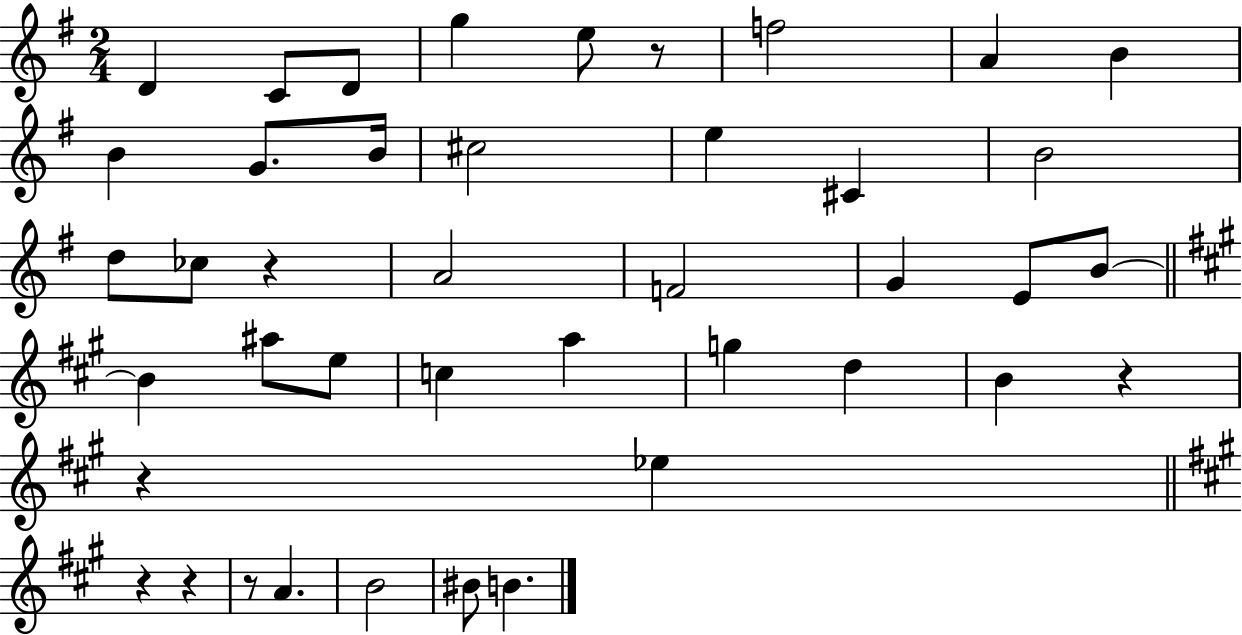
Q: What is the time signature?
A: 2/4